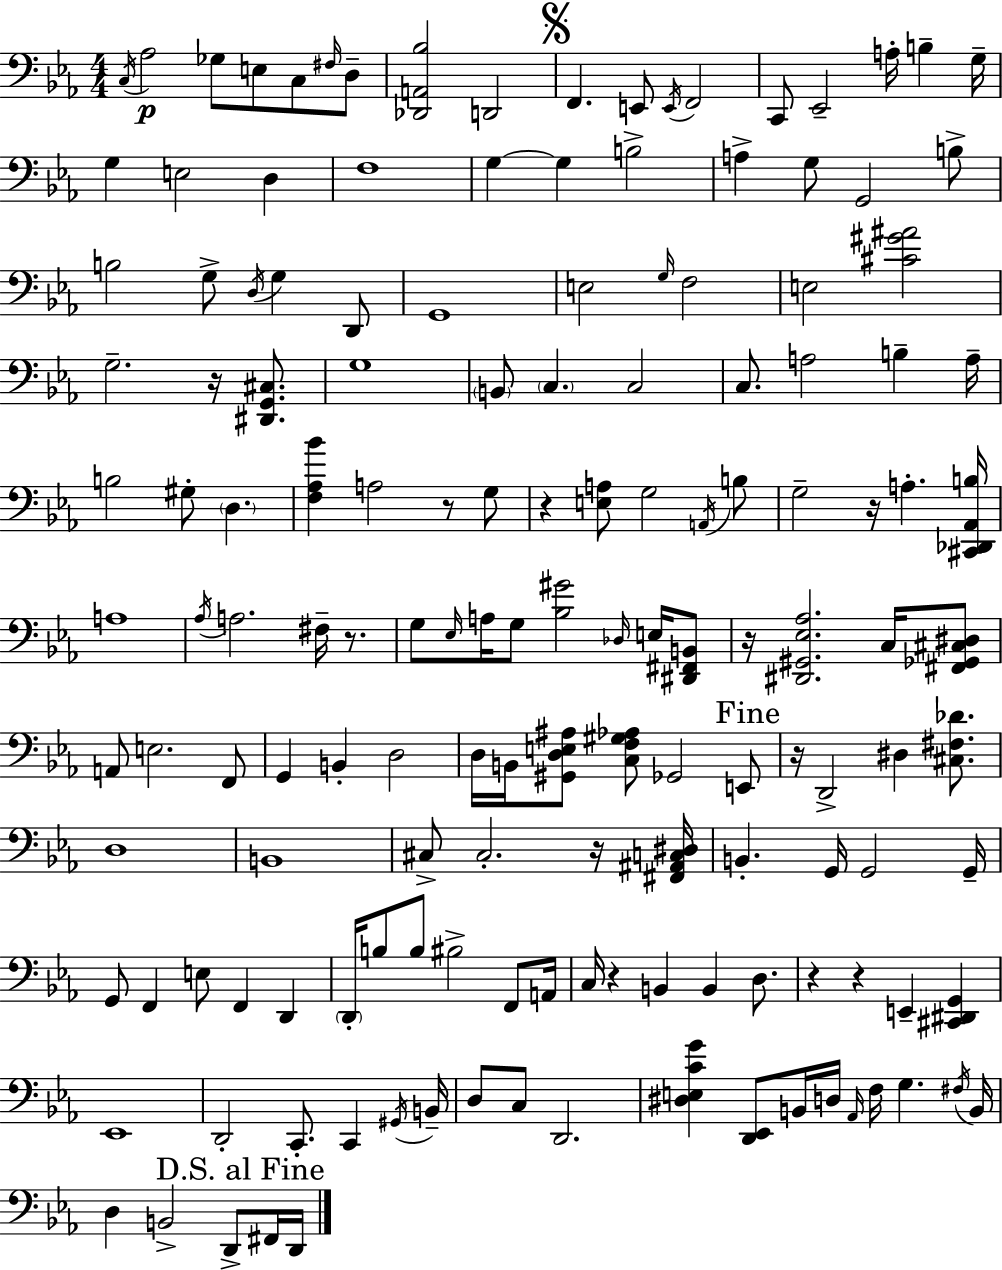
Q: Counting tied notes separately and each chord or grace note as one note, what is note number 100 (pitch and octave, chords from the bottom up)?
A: G2